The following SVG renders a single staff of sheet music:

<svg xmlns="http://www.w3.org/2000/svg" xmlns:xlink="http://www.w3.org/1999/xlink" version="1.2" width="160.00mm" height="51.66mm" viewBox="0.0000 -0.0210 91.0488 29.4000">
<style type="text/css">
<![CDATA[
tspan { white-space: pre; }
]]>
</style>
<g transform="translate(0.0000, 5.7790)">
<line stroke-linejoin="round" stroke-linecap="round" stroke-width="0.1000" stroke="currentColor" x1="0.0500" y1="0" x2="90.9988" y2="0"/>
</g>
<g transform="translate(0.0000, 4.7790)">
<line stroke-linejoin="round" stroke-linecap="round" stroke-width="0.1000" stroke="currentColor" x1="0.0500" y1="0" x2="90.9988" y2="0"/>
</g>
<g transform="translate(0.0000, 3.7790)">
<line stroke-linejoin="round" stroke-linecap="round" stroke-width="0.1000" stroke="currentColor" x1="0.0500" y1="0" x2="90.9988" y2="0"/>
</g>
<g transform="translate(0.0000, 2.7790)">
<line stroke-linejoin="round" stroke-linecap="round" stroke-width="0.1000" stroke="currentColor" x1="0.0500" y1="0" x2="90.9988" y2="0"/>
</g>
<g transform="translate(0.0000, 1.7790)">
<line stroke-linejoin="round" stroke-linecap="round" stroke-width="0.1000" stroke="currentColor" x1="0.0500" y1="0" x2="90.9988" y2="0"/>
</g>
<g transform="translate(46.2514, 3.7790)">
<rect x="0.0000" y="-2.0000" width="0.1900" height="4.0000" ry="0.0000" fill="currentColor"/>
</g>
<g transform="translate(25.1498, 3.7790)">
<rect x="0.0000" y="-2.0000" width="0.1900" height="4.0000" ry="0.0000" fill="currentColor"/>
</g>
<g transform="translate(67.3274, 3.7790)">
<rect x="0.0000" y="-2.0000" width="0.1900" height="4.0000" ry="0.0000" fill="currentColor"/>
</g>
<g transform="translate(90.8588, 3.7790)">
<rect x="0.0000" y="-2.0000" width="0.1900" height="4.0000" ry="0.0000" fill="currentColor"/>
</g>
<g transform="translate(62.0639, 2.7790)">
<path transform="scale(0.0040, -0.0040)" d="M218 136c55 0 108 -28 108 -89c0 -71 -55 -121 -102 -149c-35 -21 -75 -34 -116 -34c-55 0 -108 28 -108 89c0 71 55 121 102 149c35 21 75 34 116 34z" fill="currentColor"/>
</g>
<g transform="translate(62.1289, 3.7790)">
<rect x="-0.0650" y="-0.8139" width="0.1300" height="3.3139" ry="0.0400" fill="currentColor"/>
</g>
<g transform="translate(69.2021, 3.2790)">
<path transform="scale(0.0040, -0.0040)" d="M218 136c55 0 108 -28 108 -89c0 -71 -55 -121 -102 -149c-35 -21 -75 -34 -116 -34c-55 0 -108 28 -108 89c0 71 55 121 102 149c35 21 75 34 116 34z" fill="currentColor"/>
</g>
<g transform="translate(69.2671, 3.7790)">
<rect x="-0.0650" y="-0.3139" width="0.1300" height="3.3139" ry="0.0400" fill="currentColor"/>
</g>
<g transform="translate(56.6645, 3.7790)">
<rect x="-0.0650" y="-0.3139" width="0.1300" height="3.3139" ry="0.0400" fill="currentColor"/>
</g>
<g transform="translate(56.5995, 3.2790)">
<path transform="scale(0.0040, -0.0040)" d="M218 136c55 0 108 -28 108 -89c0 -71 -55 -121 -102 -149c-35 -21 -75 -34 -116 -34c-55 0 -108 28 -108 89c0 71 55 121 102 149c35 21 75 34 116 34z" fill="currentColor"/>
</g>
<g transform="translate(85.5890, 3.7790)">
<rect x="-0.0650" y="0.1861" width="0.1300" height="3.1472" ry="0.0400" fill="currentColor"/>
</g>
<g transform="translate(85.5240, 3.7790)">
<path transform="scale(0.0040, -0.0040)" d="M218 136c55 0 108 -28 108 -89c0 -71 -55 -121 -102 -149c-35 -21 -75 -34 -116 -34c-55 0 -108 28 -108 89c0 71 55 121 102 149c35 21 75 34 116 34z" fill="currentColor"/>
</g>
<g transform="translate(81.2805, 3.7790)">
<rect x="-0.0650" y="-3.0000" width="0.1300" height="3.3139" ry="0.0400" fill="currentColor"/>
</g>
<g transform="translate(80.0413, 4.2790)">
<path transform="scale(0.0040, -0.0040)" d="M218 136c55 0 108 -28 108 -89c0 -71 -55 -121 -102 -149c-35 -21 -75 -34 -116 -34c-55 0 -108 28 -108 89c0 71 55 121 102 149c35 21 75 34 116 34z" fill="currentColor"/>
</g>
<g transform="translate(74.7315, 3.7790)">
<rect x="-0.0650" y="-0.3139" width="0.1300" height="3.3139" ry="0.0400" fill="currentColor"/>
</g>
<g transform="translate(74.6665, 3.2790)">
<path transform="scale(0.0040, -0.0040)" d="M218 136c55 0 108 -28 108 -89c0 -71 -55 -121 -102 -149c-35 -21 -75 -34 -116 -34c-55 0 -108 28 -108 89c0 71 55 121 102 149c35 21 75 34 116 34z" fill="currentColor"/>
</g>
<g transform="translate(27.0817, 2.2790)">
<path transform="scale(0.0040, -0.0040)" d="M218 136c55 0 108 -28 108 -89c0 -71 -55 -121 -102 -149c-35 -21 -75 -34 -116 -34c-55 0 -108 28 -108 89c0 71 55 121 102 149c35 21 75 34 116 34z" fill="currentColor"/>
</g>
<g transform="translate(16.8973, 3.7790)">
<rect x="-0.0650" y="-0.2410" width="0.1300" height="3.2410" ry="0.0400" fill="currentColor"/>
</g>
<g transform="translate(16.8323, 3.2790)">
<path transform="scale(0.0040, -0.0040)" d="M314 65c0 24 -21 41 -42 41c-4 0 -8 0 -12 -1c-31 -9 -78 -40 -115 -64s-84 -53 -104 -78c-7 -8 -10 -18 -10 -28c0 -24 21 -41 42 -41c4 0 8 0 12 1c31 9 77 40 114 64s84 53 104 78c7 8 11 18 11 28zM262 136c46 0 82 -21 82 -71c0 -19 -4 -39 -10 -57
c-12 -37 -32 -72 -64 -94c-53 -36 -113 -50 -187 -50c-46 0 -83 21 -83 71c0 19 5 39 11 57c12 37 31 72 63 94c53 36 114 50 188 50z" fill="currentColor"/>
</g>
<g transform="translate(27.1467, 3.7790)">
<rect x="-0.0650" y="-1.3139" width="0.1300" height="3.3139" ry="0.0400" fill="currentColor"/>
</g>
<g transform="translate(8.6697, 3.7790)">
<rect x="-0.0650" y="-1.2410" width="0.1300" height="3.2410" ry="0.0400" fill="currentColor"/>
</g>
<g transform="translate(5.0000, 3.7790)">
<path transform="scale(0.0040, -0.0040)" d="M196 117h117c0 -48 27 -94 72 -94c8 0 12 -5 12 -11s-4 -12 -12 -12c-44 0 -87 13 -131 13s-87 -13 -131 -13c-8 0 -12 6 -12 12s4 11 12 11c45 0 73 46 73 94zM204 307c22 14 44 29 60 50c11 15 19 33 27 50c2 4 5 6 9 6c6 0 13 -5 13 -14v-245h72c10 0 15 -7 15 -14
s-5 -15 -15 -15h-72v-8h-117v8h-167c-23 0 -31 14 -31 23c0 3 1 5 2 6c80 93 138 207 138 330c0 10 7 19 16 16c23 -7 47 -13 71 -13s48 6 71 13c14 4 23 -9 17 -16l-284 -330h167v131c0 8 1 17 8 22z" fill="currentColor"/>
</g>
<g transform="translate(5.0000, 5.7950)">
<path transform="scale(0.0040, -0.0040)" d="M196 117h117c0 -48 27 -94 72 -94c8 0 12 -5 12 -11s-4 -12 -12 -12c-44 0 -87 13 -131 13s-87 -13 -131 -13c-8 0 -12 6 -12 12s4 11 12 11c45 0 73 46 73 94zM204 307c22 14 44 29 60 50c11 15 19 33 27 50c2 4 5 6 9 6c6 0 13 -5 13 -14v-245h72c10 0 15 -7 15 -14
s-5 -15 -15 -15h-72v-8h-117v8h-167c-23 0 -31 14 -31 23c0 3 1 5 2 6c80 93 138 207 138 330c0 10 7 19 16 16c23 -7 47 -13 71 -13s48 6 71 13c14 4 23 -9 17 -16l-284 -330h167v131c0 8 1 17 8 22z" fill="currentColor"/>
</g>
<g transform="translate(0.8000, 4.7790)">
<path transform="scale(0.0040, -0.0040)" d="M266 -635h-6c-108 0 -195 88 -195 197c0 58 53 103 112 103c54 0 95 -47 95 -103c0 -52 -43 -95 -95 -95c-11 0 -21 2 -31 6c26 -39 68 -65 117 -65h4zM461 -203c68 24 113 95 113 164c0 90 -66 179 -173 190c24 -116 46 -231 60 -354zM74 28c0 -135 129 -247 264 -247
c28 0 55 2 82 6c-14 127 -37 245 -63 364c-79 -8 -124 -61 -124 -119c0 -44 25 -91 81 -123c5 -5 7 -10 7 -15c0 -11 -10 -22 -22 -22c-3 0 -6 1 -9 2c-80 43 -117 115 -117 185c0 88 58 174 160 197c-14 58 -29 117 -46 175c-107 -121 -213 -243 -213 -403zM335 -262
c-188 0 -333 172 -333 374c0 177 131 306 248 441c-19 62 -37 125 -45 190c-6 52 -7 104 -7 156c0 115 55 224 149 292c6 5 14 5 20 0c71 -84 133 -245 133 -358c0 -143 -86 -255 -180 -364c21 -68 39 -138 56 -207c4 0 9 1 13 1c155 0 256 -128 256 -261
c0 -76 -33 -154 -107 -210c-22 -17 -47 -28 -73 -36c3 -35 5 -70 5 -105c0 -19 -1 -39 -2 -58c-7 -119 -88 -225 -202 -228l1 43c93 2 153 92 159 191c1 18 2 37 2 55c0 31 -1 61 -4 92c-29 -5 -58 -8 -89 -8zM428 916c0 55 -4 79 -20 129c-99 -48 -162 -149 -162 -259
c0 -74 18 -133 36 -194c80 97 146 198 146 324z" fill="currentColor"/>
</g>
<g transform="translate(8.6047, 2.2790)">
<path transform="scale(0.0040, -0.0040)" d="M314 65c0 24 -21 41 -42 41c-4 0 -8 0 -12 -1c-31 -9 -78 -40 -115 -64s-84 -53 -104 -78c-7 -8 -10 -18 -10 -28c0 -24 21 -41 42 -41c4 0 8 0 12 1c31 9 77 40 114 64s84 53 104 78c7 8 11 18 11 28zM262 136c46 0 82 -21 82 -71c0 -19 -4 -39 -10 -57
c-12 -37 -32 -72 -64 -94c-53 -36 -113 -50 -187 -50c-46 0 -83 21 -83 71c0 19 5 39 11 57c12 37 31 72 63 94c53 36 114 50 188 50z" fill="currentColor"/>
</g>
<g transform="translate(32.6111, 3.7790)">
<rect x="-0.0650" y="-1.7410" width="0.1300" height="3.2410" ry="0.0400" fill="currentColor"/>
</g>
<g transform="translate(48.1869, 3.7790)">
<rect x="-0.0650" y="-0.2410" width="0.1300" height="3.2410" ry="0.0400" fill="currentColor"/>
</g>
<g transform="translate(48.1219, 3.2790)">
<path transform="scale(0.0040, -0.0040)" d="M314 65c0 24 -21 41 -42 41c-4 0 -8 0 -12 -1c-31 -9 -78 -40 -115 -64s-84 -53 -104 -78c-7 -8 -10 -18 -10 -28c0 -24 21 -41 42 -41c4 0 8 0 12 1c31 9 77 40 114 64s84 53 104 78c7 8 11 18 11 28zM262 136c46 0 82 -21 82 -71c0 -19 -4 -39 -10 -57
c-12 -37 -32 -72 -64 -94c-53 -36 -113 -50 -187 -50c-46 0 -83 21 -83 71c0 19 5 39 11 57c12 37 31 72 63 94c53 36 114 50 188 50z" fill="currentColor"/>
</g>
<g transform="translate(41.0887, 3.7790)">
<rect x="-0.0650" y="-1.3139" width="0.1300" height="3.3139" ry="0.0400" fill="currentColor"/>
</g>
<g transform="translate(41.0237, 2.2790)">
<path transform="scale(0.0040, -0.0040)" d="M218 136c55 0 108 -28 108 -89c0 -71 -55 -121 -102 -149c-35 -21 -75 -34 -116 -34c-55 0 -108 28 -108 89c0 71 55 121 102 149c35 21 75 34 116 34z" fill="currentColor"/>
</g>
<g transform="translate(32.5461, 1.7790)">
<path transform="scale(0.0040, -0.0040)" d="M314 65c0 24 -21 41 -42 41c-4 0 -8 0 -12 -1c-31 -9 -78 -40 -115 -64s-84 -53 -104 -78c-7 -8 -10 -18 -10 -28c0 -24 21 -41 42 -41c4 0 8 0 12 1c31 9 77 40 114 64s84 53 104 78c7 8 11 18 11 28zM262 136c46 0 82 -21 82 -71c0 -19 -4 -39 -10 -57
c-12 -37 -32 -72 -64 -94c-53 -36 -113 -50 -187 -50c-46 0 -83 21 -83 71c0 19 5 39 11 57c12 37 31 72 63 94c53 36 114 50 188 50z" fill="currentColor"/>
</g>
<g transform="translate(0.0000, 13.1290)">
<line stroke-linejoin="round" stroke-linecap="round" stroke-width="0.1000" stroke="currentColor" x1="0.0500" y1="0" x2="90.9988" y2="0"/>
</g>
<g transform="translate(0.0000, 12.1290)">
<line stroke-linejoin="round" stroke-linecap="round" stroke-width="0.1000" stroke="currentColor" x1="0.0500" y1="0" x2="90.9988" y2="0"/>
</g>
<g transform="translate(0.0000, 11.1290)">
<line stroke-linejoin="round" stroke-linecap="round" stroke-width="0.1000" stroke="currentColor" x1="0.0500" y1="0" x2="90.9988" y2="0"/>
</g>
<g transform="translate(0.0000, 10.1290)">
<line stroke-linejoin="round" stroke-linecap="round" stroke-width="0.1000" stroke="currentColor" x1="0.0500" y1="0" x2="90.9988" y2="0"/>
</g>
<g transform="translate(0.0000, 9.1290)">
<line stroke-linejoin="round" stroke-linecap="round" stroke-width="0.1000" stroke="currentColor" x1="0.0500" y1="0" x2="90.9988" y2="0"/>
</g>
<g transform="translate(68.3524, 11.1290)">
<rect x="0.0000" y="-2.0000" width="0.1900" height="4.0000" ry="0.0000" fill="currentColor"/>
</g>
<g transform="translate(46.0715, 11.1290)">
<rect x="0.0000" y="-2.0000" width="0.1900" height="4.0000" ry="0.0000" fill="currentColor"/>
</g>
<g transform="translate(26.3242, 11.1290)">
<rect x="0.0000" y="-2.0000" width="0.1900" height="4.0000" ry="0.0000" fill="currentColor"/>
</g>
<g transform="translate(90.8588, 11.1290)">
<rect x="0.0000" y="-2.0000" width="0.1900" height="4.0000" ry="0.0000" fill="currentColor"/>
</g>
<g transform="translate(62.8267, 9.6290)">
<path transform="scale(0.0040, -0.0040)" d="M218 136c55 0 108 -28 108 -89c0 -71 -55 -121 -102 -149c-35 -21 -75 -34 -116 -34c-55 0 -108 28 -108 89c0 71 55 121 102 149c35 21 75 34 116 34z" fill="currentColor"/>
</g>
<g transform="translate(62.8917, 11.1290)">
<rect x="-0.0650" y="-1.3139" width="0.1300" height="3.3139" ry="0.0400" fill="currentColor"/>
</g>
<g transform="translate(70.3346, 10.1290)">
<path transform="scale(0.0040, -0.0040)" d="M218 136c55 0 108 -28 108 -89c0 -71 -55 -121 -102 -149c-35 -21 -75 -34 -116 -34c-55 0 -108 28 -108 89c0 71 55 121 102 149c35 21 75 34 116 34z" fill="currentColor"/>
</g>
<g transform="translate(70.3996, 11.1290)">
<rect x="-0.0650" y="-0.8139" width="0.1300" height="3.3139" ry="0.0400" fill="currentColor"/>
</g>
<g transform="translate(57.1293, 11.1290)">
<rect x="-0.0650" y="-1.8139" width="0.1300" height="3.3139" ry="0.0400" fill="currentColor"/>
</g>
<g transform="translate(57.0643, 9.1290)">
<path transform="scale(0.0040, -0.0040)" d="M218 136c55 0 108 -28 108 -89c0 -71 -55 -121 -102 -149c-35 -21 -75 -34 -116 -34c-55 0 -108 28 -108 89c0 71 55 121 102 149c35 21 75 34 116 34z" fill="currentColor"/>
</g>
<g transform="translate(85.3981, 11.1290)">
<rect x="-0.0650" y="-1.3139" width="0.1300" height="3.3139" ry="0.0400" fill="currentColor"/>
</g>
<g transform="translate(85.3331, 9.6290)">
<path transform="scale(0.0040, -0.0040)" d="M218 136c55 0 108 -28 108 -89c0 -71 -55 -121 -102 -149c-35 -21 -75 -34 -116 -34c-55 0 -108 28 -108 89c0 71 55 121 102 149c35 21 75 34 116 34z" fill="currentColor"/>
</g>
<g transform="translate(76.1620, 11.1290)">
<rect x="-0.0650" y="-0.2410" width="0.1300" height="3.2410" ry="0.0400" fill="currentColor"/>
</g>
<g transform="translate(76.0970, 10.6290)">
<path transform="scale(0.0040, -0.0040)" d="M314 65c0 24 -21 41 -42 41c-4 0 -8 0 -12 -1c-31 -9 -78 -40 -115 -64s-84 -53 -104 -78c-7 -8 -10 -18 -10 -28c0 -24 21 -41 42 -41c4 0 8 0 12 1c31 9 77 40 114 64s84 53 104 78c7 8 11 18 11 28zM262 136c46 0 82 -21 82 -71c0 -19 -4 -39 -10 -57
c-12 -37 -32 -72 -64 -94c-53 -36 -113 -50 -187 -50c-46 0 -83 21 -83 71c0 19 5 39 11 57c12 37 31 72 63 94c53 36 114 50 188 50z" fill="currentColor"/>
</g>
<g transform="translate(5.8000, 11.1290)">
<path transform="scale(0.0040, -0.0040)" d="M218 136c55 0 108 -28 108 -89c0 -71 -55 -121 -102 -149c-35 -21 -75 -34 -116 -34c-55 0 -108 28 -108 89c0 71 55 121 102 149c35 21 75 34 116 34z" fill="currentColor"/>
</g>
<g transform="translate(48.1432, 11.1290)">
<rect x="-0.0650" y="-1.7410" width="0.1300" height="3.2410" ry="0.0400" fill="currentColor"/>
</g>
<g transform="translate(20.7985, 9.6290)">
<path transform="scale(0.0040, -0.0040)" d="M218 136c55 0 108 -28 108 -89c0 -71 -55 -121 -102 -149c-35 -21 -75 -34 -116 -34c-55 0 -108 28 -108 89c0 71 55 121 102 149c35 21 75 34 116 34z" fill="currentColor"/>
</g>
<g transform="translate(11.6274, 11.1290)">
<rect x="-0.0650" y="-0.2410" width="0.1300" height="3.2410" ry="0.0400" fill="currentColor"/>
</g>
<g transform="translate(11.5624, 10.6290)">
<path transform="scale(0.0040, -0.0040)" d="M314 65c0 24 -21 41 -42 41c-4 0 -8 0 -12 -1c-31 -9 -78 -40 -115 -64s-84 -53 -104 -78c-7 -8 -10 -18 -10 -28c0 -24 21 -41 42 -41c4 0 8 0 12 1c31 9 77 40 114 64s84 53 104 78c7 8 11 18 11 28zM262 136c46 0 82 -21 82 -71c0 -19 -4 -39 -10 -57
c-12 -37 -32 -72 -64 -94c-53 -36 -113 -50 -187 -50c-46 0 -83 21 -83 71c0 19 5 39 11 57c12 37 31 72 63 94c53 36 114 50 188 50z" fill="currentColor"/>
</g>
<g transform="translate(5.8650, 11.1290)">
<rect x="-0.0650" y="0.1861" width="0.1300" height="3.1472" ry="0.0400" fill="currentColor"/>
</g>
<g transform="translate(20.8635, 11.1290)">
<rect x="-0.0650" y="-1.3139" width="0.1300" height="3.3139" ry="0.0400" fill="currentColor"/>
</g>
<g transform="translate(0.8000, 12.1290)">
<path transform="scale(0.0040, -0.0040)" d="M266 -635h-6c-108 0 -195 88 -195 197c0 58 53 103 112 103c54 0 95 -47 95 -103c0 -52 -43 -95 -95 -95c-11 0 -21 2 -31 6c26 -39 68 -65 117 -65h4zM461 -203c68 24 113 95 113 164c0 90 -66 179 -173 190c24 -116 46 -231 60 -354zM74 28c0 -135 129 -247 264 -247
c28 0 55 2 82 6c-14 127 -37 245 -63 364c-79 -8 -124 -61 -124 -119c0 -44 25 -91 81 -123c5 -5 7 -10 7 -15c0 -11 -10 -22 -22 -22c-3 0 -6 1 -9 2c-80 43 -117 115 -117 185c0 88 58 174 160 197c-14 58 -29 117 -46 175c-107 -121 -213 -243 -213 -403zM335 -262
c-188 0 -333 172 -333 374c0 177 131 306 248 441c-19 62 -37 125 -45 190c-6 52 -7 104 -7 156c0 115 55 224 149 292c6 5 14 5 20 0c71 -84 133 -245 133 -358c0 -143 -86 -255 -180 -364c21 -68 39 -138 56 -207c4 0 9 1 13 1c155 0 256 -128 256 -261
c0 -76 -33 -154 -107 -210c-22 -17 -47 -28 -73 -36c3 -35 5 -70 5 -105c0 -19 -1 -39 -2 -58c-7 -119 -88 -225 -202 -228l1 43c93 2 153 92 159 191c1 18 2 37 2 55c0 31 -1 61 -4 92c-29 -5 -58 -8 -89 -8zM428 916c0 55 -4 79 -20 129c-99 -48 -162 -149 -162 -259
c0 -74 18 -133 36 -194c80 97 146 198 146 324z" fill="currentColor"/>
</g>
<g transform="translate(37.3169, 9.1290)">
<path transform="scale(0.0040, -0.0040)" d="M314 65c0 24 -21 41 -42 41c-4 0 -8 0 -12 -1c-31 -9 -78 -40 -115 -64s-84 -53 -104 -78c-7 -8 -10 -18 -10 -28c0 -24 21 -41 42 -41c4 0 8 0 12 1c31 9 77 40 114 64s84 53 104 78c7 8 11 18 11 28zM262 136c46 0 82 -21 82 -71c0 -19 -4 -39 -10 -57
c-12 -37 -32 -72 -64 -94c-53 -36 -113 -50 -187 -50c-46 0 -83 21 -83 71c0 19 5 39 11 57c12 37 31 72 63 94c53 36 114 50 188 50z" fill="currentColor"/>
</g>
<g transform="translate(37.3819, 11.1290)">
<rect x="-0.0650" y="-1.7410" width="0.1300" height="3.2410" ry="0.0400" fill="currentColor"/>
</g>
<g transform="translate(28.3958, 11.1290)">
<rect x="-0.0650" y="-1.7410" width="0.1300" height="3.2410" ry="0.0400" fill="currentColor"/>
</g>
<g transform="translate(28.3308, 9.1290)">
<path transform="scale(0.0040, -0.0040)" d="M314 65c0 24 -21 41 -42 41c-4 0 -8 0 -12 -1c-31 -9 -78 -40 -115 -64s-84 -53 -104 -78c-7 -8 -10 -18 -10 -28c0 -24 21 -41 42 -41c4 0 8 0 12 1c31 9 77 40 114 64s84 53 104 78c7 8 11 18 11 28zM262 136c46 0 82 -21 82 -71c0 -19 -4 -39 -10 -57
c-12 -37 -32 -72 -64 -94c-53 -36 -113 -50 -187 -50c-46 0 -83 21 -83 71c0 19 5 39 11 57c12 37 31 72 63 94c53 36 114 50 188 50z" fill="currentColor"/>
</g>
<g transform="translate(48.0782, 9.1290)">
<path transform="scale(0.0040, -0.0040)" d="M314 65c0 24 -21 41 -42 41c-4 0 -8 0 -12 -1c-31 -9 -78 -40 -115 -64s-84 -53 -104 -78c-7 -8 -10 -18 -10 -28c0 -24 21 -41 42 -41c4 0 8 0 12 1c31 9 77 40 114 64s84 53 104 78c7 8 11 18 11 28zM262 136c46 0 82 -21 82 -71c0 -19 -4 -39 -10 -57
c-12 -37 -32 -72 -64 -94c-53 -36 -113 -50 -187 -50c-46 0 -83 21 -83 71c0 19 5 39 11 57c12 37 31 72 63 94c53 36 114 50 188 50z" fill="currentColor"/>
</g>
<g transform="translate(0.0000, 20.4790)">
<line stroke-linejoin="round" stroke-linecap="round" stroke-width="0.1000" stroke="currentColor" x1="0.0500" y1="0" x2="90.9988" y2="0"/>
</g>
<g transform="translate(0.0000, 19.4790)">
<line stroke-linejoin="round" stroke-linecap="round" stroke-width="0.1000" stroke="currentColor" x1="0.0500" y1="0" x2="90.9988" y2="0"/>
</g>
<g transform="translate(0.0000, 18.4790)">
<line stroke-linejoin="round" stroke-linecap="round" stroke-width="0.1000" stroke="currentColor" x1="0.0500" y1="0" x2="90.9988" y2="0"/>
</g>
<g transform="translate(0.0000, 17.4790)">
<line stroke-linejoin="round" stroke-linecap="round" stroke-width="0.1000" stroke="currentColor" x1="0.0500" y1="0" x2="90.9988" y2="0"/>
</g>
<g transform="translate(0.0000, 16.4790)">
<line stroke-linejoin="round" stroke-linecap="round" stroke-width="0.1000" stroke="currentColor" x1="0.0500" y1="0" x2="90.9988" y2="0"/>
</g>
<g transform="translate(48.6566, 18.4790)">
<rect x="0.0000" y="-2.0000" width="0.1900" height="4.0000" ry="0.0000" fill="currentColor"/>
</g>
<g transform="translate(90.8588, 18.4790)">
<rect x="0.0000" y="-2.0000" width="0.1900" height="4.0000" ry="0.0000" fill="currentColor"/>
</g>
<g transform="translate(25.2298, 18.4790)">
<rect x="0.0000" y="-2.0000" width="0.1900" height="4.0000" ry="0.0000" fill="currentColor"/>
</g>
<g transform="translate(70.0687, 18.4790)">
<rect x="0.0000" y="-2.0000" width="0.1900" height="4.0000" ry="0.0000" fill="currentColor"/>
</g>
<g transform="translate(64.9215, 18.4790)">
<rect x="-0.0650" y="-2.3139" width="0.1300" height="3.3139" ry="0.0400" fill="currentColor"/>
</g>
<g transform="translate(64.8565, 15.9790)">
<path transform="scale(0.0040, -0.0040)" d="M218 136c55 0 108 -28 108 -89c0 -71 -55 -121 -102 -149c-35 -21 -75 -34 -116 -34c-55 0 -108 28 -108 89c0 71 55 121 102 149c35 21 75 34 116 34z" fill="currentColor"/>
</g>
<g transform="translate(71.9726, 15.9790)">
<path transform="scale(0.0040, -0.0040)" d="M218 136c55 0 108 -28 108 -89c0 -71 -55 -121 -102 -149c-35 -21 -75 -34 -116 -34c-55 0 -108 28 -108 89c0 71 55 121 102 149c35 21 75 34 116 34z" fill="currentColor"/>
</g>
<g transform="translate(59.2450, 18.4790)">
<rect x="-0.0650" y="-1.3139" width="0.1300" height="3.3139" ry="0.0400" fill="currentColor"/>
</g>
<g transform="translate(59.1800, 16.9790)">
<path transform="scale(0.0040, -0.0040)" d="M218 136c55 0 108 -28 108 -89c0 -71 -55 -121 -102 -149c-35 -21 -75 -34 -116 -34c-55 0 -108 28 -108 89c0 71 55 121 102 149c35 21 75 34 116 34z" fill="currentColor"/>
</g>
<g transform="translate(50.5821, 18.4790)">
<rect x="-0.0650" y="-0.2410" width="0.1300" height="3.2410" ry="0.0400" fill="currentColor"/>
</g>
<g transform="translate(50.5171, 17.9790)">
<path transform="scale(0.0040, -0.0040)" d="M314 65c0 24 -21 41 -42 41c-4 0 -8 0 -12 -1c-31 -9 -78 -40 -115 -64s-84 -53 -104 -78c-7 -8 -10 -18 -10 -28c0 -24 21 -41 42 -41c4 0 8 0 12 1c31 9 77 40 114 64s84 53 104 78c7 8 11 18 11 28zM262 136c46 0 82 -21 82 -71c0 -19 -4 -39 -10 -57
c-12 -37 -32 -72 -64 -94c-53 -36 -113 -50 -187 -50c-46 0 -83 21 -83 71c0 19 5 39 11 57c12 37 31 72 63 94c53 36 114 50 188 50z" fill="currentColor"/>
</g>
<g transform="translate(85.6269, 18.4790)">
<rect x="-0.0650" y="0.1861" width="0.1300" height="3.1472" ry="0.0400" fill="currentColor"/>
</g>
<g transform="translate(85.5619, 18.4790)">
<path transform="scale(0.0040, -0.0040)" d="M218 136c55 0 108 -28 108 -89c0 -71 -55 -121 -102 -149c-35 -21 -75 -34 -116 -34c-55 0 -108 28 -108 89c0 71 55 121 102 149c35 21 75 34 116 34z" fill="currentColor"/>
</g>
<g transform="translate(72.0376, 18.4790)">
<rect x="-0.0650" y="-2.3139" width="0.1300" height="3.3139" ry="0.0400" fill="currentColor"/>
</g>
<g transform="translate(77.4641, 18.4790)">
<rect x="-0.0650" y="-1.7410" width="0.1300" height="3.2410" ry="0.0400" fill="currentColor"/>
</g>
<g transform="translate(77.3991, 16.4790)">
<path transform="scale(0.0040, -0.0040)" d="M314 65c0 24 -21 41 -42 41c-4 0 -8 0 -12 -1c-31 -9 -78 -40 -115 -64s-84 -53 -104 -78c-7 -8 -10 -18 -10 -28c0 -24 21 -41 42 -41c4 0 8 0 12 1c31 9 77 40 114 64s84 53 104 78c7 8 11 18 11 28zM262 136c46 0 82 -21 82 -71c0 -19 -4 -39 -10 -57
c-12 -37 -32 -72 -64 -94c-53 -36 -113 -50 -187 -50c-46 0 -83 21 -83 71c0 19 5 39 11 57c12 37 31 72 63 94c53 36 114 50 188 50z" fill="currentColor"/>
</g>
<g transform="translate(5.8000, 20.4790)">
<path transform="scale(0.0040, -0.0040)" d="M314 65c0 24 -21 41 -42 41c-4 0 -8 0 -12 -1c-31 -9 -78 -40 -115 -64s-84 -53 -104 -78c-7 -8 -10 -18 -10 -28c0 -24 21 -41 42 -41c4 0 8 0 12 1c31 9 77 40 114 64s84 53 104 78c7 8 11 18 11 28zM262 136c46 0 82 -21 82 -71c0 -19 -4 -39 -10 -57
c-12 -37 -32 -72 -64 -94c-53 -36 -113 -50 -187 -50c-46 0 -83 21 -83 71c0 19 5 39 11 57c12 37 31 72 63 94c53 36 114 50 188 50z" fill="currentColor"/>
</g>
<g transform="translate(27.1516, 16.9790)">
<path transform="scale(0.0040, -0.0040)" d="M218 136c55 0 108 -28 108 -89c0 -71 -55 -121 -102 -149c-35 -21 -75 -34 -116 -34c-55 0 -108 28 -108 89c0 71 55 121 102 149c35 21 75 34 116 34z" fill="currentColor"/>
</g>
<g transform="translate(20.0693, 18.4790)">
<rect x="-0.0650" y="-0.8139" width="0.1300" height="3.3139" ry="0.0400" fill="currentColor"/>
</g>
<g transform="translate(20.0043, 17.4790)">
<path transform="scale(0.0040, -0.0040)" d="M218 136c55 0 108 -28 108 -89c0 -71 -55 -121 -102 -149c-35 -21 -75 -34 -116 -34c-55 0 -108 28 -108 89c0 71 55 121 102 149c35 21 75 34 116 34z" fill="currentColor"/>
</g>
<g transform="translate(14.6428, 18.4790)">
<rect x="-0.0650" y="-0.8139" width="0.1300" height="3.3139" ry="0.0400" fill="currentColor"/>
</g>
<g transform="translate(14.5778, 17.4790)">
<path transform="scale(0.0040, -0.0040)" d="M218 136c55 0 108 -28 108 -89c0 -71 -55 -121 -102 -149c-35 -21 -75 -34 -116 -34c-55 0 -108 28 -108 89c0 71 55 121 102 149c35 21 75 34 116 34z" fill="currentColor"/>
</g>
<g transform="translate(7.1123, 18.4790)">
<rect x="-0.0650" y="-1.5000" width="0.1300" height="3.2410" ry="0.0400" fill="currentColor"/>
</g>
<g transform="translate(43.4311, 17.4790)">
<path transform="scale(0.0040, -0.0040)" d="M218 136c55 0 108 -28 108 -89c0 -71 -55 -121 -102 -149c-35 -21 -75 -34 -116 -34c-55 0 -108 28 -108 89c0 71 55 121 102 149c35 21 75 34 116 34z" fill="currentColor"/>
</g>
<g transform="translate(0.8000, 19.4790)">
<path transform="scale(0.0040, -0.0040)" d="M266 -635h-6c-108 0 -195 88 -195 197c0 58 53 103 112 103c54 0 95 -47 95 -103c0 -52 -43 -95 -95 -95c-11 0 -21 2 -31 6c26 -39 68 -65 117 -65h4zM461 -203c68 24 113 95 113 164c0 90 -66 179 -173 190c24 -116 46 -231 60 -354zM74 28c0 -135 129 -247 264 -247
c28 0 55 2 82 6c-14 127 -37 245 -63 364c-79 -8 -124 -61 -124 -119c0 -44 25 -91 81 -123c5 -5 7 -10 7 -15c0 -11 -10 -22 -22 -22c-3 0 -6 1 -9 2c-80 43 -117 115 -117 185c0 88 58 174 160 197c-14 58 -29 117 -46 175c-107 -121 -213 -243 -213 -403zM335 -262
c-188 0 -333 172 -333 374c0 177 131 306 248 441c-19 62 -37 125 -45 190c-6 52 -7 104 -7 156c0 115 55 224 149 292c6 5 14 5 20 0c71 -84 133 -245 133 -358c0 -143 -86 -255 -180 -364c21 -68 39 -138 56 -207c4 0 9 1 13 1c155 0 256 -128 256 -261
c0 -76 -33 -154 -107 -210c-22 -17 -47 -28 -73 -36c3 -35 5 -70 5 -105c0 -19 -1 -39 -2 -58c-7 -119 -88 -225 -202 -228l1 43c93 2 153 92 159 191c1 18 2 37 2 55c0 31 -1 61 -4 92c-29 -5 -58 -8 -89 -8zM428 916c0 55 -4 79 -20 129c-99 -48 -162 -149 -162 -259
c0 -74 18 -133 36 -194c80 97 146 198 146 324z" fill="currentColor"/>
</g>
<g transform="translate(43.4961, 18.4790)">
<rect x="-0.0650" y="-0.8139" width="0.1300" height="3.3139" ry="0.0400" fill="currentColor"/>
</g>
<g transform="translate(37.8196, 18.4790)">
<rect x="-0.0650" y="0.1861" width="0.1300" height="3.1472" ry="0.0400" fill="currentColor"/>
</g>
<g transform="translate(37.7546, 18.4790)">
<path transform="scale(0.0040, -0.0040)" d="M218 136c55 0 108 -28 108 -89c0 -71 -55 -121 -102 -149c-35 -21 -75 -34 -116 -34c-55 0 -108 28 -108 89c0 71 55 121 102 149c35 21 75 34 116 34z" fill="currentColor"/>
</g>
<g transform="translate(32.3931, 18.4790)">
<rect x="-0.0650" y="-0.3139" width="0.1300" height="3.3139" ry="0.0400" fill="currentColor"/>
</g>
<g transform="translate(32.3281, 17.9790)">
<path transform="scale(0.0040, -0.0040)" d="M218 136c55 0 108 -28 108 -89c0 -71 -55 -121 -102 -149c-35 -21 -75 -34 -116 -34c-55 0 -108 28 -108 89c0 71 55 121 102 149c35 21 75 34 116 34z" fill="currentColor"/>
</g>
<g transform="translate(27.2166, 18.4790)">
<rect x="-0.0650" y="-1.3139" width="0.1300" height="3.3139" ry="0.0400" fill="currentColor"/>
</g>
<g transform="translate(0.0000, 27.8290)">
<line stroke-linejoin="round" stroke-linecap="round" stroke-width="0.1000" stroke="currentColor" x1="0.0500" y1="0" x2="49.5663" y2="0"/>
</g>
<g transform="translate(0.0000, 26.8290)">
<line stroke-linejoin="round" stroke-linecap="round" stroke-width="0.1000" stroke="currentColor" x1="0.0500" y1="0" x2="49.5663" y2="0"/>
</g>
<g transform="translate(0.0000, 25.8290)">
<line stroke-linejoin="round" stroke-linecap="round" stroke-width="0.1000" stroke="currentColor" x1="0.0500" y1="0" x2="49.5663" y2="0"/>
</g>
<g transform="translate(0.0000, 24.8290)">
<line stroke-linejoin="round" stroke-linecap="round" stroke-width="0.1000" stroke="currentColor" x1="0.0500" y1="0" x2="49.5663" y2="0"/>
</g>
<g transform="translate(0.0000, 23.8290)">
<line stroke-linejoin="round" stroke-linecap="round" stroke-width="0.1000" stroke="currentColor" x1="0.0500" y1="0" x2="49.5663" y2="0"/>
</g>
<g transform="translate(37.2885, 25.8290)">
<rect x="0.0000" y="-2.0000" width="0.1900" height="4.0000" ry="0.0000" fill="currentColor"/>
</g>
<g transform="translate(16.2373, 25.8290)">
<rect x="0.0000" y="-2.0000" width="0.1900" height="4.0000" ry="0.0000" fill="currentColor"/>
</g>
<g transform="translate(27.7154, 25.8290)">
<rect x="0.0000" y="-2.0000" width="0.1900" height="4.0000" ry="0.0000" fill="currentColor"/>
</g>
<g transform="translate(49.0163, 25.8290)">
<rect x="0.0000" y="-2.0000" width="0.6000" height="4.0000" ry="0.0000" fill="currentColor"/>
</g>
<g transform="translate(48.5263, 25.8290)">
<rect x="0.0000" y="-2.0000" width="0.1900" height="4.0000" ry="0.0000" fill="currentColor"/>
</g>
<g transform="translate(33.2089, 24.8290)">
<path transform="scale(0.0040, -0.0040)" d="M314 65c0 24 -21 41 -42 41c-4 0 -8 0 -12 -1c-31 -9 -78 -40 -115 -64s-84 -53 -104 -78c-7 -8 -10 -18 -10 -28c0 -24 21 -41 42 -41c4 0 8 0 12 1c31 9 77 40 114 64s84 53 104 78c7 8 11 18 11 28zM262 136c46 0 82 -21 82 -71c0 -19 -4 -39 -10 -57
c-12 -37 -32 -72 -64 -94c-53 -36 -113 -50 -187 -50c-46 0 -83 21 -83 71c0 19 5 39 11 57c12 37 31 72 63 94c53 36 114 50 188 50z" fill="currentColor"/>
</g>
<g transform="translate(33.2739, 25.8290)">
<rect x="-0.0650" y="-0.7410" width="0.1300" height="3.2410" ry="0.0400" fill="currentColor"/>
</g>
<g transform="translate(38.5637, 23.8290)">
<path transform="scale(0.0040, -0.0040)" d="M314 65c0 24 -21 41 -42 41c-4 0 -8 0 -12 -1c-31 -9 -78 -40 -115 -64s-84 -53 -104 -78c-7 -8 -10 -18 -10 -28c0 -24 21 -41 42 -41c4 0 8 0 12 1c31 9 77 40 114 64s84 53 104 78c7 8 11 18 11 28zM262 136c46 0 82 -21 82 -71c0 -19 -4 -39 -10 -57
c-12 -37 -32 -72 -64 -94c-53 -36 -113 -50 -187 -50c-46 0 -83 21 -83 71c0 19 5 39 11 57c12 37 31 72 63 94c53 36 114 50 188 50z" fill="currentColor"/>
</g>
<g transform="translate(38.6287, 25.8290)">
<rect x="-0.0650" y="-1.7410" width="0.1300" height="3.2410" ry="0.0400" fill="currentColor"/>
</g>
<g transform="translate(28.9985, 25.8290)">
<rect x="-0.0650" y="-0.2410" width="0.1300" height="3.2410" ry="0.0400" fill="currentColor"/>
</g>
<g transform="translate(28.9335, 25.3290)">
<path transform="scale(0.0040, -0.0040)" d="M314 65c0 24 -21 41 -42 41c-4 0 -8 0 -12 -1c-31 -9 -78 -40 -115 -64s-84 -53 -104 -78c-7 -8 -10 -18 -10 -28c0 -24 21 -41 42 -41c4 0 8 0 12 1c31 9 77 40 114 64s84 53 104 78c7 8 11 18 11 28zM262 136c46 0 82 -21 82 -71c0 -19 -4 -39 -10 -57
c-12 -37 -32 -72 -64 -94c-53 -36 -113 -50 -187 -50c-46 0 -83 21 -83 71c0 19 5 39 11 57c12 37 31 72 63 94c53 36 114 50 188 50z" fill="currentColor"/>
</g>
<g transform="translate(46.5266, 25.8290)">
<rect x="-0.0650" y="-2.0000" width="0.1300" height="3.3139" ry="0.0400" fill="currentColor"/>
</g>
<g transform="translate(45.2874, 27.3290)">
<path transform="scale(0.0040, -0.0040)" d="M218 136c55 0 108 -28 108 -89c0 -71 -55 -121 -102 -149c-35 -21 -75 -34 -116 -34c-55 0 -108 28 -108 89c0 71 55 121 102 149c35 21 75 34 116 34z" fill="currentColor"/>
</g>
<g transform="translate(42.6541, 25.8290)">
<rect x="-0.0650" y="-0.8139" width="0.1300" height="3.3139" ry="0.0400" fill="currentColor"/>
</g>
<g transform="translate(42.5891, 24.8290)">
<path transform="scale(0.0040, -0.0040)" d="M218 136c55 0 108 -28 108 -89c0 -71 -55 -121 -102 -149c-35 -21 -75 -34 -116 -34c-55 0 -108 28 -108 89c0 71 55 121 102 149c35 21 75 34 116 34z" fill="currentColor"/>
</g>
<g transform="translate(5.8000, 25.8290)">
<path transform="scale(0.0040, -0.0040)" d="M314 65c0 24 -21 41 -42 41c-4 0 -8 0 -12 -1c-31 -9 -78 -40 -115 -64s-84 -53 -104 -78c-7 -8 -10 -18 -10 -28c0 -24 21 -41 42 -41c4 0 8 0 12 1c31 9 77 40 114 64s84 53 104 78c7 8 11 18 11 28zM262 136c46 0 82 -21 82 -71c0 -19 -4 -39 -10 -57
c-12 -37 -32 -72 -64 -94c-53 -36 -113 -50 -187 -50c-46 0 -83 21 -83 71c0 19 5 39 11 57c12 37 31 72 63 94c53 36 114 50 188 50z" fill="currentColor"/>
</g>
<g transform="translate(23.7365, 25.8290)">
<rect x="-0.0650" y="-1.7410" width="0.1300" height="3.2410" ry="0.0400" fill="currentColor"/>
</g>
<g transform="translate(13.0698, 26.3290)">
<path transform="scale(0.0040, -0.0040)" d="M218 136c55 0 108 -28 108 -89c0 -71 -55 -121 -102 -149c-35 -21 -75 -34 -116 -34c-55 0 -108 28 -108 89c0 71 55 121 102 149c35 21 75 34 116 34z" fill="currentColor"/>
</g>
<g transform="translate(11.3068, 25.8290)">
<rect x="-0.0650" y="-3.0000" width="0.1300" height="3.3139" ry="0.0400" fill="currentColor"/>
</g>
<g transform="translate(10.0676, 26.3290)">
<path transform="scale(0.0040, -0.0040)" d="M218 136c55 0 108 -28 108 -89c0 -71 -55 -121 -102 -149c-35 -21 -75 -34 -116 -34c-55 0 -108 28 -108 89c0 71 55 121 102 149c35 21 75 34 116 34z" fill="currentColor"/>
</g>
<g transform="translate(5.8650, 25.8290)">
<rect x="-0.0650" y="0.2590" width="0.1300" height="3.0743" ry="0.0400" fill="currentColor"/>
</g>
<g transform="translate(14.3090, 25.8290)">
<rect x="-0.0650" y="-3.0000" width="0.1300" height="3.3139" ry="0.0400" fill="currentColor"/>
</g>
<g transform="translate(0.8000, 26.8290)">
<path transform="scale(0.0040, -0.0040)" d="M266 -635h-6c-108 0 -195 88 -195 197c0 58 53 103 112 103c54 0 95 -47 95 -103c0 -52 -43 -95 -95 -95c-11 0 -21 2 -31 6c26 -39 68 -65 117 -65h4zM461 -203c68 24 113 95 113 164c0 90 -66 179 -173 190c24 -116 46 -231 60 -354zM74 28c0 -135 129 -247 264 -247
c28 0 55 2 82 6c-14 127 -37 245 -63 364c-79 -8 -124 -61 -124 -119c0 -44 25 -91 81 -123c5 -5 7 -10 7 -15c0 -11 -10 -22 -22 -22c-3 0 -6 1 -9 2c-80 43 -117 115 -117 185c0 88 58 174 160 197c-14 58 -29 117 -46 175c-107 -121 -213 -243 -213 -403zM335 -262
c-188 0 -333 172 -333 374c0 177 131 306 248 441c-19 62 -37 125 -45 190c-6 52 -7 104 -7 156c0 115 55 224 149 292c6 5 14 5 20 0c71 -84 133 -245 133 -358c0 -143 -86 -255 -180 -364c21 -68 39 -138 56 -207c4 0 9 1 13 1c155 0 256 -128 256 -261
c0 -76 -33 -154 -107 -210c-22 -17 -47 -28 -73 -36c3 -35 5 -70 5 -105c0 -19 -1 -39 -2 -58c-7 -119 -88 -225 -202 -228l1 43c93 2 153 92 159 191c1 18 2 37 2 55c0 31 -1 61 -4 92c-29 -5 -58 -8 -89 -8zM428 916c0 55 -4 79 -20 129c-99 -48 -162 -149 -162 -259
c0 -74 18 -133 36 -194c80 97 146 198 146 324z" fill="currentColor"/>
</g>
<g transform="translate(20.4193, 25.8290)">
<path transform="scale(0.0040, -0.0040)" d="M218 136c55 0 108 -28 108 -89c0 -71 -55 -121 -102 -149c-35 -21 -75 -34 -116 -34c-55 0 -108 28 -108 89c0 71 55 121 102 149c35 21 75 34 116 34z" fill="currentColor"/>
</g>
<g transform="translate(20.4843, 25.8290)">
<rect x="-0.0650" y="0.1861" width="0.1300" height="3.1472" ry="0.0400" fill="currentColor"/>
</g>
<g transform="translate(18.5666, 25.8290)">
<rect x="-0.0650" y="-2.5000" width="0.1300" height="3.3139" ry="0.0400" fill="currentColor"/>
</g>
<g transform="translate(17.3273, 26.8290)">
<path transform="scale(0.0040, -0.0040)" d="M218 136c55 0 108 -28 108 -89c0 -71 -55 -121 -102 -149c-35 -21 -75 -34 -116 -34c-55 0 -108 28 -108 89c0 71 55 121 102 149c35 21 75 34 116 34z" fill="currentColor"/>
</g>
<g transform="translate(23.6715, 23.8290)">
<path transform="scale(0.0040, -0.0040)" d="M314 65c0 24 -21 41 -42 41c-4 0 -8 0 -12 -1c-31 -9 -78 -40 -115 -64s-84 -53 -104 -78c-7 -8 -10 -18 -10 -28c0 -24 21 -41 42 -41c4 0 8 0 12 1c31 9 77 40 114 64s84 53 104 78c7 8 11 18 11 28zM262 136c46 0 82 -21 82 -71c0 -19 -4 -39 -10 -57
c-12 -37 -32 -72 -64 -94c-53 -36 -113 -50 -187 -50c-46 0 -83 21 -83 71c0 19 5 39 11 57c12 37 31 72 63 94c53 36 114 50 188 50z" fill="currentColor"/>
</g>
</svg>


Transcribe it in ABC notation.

X:1
T:
M:4/4
L:1/8
K:C
e4 c4 | e2 f4 e2 | c4 c2 d2 | c2 c2 A2 B2 |
B2 c4 e2 | f4 f4 | f4 f2 e2 | d2 c4 e2 |
E4 d2 d2 | e2 c2 B2 d2 | c4 e2 g2 | g2 f4 B2 |
B4 A2 A2 | G2 B2 f4 | c4 d4 | f4 d2 F2 |]